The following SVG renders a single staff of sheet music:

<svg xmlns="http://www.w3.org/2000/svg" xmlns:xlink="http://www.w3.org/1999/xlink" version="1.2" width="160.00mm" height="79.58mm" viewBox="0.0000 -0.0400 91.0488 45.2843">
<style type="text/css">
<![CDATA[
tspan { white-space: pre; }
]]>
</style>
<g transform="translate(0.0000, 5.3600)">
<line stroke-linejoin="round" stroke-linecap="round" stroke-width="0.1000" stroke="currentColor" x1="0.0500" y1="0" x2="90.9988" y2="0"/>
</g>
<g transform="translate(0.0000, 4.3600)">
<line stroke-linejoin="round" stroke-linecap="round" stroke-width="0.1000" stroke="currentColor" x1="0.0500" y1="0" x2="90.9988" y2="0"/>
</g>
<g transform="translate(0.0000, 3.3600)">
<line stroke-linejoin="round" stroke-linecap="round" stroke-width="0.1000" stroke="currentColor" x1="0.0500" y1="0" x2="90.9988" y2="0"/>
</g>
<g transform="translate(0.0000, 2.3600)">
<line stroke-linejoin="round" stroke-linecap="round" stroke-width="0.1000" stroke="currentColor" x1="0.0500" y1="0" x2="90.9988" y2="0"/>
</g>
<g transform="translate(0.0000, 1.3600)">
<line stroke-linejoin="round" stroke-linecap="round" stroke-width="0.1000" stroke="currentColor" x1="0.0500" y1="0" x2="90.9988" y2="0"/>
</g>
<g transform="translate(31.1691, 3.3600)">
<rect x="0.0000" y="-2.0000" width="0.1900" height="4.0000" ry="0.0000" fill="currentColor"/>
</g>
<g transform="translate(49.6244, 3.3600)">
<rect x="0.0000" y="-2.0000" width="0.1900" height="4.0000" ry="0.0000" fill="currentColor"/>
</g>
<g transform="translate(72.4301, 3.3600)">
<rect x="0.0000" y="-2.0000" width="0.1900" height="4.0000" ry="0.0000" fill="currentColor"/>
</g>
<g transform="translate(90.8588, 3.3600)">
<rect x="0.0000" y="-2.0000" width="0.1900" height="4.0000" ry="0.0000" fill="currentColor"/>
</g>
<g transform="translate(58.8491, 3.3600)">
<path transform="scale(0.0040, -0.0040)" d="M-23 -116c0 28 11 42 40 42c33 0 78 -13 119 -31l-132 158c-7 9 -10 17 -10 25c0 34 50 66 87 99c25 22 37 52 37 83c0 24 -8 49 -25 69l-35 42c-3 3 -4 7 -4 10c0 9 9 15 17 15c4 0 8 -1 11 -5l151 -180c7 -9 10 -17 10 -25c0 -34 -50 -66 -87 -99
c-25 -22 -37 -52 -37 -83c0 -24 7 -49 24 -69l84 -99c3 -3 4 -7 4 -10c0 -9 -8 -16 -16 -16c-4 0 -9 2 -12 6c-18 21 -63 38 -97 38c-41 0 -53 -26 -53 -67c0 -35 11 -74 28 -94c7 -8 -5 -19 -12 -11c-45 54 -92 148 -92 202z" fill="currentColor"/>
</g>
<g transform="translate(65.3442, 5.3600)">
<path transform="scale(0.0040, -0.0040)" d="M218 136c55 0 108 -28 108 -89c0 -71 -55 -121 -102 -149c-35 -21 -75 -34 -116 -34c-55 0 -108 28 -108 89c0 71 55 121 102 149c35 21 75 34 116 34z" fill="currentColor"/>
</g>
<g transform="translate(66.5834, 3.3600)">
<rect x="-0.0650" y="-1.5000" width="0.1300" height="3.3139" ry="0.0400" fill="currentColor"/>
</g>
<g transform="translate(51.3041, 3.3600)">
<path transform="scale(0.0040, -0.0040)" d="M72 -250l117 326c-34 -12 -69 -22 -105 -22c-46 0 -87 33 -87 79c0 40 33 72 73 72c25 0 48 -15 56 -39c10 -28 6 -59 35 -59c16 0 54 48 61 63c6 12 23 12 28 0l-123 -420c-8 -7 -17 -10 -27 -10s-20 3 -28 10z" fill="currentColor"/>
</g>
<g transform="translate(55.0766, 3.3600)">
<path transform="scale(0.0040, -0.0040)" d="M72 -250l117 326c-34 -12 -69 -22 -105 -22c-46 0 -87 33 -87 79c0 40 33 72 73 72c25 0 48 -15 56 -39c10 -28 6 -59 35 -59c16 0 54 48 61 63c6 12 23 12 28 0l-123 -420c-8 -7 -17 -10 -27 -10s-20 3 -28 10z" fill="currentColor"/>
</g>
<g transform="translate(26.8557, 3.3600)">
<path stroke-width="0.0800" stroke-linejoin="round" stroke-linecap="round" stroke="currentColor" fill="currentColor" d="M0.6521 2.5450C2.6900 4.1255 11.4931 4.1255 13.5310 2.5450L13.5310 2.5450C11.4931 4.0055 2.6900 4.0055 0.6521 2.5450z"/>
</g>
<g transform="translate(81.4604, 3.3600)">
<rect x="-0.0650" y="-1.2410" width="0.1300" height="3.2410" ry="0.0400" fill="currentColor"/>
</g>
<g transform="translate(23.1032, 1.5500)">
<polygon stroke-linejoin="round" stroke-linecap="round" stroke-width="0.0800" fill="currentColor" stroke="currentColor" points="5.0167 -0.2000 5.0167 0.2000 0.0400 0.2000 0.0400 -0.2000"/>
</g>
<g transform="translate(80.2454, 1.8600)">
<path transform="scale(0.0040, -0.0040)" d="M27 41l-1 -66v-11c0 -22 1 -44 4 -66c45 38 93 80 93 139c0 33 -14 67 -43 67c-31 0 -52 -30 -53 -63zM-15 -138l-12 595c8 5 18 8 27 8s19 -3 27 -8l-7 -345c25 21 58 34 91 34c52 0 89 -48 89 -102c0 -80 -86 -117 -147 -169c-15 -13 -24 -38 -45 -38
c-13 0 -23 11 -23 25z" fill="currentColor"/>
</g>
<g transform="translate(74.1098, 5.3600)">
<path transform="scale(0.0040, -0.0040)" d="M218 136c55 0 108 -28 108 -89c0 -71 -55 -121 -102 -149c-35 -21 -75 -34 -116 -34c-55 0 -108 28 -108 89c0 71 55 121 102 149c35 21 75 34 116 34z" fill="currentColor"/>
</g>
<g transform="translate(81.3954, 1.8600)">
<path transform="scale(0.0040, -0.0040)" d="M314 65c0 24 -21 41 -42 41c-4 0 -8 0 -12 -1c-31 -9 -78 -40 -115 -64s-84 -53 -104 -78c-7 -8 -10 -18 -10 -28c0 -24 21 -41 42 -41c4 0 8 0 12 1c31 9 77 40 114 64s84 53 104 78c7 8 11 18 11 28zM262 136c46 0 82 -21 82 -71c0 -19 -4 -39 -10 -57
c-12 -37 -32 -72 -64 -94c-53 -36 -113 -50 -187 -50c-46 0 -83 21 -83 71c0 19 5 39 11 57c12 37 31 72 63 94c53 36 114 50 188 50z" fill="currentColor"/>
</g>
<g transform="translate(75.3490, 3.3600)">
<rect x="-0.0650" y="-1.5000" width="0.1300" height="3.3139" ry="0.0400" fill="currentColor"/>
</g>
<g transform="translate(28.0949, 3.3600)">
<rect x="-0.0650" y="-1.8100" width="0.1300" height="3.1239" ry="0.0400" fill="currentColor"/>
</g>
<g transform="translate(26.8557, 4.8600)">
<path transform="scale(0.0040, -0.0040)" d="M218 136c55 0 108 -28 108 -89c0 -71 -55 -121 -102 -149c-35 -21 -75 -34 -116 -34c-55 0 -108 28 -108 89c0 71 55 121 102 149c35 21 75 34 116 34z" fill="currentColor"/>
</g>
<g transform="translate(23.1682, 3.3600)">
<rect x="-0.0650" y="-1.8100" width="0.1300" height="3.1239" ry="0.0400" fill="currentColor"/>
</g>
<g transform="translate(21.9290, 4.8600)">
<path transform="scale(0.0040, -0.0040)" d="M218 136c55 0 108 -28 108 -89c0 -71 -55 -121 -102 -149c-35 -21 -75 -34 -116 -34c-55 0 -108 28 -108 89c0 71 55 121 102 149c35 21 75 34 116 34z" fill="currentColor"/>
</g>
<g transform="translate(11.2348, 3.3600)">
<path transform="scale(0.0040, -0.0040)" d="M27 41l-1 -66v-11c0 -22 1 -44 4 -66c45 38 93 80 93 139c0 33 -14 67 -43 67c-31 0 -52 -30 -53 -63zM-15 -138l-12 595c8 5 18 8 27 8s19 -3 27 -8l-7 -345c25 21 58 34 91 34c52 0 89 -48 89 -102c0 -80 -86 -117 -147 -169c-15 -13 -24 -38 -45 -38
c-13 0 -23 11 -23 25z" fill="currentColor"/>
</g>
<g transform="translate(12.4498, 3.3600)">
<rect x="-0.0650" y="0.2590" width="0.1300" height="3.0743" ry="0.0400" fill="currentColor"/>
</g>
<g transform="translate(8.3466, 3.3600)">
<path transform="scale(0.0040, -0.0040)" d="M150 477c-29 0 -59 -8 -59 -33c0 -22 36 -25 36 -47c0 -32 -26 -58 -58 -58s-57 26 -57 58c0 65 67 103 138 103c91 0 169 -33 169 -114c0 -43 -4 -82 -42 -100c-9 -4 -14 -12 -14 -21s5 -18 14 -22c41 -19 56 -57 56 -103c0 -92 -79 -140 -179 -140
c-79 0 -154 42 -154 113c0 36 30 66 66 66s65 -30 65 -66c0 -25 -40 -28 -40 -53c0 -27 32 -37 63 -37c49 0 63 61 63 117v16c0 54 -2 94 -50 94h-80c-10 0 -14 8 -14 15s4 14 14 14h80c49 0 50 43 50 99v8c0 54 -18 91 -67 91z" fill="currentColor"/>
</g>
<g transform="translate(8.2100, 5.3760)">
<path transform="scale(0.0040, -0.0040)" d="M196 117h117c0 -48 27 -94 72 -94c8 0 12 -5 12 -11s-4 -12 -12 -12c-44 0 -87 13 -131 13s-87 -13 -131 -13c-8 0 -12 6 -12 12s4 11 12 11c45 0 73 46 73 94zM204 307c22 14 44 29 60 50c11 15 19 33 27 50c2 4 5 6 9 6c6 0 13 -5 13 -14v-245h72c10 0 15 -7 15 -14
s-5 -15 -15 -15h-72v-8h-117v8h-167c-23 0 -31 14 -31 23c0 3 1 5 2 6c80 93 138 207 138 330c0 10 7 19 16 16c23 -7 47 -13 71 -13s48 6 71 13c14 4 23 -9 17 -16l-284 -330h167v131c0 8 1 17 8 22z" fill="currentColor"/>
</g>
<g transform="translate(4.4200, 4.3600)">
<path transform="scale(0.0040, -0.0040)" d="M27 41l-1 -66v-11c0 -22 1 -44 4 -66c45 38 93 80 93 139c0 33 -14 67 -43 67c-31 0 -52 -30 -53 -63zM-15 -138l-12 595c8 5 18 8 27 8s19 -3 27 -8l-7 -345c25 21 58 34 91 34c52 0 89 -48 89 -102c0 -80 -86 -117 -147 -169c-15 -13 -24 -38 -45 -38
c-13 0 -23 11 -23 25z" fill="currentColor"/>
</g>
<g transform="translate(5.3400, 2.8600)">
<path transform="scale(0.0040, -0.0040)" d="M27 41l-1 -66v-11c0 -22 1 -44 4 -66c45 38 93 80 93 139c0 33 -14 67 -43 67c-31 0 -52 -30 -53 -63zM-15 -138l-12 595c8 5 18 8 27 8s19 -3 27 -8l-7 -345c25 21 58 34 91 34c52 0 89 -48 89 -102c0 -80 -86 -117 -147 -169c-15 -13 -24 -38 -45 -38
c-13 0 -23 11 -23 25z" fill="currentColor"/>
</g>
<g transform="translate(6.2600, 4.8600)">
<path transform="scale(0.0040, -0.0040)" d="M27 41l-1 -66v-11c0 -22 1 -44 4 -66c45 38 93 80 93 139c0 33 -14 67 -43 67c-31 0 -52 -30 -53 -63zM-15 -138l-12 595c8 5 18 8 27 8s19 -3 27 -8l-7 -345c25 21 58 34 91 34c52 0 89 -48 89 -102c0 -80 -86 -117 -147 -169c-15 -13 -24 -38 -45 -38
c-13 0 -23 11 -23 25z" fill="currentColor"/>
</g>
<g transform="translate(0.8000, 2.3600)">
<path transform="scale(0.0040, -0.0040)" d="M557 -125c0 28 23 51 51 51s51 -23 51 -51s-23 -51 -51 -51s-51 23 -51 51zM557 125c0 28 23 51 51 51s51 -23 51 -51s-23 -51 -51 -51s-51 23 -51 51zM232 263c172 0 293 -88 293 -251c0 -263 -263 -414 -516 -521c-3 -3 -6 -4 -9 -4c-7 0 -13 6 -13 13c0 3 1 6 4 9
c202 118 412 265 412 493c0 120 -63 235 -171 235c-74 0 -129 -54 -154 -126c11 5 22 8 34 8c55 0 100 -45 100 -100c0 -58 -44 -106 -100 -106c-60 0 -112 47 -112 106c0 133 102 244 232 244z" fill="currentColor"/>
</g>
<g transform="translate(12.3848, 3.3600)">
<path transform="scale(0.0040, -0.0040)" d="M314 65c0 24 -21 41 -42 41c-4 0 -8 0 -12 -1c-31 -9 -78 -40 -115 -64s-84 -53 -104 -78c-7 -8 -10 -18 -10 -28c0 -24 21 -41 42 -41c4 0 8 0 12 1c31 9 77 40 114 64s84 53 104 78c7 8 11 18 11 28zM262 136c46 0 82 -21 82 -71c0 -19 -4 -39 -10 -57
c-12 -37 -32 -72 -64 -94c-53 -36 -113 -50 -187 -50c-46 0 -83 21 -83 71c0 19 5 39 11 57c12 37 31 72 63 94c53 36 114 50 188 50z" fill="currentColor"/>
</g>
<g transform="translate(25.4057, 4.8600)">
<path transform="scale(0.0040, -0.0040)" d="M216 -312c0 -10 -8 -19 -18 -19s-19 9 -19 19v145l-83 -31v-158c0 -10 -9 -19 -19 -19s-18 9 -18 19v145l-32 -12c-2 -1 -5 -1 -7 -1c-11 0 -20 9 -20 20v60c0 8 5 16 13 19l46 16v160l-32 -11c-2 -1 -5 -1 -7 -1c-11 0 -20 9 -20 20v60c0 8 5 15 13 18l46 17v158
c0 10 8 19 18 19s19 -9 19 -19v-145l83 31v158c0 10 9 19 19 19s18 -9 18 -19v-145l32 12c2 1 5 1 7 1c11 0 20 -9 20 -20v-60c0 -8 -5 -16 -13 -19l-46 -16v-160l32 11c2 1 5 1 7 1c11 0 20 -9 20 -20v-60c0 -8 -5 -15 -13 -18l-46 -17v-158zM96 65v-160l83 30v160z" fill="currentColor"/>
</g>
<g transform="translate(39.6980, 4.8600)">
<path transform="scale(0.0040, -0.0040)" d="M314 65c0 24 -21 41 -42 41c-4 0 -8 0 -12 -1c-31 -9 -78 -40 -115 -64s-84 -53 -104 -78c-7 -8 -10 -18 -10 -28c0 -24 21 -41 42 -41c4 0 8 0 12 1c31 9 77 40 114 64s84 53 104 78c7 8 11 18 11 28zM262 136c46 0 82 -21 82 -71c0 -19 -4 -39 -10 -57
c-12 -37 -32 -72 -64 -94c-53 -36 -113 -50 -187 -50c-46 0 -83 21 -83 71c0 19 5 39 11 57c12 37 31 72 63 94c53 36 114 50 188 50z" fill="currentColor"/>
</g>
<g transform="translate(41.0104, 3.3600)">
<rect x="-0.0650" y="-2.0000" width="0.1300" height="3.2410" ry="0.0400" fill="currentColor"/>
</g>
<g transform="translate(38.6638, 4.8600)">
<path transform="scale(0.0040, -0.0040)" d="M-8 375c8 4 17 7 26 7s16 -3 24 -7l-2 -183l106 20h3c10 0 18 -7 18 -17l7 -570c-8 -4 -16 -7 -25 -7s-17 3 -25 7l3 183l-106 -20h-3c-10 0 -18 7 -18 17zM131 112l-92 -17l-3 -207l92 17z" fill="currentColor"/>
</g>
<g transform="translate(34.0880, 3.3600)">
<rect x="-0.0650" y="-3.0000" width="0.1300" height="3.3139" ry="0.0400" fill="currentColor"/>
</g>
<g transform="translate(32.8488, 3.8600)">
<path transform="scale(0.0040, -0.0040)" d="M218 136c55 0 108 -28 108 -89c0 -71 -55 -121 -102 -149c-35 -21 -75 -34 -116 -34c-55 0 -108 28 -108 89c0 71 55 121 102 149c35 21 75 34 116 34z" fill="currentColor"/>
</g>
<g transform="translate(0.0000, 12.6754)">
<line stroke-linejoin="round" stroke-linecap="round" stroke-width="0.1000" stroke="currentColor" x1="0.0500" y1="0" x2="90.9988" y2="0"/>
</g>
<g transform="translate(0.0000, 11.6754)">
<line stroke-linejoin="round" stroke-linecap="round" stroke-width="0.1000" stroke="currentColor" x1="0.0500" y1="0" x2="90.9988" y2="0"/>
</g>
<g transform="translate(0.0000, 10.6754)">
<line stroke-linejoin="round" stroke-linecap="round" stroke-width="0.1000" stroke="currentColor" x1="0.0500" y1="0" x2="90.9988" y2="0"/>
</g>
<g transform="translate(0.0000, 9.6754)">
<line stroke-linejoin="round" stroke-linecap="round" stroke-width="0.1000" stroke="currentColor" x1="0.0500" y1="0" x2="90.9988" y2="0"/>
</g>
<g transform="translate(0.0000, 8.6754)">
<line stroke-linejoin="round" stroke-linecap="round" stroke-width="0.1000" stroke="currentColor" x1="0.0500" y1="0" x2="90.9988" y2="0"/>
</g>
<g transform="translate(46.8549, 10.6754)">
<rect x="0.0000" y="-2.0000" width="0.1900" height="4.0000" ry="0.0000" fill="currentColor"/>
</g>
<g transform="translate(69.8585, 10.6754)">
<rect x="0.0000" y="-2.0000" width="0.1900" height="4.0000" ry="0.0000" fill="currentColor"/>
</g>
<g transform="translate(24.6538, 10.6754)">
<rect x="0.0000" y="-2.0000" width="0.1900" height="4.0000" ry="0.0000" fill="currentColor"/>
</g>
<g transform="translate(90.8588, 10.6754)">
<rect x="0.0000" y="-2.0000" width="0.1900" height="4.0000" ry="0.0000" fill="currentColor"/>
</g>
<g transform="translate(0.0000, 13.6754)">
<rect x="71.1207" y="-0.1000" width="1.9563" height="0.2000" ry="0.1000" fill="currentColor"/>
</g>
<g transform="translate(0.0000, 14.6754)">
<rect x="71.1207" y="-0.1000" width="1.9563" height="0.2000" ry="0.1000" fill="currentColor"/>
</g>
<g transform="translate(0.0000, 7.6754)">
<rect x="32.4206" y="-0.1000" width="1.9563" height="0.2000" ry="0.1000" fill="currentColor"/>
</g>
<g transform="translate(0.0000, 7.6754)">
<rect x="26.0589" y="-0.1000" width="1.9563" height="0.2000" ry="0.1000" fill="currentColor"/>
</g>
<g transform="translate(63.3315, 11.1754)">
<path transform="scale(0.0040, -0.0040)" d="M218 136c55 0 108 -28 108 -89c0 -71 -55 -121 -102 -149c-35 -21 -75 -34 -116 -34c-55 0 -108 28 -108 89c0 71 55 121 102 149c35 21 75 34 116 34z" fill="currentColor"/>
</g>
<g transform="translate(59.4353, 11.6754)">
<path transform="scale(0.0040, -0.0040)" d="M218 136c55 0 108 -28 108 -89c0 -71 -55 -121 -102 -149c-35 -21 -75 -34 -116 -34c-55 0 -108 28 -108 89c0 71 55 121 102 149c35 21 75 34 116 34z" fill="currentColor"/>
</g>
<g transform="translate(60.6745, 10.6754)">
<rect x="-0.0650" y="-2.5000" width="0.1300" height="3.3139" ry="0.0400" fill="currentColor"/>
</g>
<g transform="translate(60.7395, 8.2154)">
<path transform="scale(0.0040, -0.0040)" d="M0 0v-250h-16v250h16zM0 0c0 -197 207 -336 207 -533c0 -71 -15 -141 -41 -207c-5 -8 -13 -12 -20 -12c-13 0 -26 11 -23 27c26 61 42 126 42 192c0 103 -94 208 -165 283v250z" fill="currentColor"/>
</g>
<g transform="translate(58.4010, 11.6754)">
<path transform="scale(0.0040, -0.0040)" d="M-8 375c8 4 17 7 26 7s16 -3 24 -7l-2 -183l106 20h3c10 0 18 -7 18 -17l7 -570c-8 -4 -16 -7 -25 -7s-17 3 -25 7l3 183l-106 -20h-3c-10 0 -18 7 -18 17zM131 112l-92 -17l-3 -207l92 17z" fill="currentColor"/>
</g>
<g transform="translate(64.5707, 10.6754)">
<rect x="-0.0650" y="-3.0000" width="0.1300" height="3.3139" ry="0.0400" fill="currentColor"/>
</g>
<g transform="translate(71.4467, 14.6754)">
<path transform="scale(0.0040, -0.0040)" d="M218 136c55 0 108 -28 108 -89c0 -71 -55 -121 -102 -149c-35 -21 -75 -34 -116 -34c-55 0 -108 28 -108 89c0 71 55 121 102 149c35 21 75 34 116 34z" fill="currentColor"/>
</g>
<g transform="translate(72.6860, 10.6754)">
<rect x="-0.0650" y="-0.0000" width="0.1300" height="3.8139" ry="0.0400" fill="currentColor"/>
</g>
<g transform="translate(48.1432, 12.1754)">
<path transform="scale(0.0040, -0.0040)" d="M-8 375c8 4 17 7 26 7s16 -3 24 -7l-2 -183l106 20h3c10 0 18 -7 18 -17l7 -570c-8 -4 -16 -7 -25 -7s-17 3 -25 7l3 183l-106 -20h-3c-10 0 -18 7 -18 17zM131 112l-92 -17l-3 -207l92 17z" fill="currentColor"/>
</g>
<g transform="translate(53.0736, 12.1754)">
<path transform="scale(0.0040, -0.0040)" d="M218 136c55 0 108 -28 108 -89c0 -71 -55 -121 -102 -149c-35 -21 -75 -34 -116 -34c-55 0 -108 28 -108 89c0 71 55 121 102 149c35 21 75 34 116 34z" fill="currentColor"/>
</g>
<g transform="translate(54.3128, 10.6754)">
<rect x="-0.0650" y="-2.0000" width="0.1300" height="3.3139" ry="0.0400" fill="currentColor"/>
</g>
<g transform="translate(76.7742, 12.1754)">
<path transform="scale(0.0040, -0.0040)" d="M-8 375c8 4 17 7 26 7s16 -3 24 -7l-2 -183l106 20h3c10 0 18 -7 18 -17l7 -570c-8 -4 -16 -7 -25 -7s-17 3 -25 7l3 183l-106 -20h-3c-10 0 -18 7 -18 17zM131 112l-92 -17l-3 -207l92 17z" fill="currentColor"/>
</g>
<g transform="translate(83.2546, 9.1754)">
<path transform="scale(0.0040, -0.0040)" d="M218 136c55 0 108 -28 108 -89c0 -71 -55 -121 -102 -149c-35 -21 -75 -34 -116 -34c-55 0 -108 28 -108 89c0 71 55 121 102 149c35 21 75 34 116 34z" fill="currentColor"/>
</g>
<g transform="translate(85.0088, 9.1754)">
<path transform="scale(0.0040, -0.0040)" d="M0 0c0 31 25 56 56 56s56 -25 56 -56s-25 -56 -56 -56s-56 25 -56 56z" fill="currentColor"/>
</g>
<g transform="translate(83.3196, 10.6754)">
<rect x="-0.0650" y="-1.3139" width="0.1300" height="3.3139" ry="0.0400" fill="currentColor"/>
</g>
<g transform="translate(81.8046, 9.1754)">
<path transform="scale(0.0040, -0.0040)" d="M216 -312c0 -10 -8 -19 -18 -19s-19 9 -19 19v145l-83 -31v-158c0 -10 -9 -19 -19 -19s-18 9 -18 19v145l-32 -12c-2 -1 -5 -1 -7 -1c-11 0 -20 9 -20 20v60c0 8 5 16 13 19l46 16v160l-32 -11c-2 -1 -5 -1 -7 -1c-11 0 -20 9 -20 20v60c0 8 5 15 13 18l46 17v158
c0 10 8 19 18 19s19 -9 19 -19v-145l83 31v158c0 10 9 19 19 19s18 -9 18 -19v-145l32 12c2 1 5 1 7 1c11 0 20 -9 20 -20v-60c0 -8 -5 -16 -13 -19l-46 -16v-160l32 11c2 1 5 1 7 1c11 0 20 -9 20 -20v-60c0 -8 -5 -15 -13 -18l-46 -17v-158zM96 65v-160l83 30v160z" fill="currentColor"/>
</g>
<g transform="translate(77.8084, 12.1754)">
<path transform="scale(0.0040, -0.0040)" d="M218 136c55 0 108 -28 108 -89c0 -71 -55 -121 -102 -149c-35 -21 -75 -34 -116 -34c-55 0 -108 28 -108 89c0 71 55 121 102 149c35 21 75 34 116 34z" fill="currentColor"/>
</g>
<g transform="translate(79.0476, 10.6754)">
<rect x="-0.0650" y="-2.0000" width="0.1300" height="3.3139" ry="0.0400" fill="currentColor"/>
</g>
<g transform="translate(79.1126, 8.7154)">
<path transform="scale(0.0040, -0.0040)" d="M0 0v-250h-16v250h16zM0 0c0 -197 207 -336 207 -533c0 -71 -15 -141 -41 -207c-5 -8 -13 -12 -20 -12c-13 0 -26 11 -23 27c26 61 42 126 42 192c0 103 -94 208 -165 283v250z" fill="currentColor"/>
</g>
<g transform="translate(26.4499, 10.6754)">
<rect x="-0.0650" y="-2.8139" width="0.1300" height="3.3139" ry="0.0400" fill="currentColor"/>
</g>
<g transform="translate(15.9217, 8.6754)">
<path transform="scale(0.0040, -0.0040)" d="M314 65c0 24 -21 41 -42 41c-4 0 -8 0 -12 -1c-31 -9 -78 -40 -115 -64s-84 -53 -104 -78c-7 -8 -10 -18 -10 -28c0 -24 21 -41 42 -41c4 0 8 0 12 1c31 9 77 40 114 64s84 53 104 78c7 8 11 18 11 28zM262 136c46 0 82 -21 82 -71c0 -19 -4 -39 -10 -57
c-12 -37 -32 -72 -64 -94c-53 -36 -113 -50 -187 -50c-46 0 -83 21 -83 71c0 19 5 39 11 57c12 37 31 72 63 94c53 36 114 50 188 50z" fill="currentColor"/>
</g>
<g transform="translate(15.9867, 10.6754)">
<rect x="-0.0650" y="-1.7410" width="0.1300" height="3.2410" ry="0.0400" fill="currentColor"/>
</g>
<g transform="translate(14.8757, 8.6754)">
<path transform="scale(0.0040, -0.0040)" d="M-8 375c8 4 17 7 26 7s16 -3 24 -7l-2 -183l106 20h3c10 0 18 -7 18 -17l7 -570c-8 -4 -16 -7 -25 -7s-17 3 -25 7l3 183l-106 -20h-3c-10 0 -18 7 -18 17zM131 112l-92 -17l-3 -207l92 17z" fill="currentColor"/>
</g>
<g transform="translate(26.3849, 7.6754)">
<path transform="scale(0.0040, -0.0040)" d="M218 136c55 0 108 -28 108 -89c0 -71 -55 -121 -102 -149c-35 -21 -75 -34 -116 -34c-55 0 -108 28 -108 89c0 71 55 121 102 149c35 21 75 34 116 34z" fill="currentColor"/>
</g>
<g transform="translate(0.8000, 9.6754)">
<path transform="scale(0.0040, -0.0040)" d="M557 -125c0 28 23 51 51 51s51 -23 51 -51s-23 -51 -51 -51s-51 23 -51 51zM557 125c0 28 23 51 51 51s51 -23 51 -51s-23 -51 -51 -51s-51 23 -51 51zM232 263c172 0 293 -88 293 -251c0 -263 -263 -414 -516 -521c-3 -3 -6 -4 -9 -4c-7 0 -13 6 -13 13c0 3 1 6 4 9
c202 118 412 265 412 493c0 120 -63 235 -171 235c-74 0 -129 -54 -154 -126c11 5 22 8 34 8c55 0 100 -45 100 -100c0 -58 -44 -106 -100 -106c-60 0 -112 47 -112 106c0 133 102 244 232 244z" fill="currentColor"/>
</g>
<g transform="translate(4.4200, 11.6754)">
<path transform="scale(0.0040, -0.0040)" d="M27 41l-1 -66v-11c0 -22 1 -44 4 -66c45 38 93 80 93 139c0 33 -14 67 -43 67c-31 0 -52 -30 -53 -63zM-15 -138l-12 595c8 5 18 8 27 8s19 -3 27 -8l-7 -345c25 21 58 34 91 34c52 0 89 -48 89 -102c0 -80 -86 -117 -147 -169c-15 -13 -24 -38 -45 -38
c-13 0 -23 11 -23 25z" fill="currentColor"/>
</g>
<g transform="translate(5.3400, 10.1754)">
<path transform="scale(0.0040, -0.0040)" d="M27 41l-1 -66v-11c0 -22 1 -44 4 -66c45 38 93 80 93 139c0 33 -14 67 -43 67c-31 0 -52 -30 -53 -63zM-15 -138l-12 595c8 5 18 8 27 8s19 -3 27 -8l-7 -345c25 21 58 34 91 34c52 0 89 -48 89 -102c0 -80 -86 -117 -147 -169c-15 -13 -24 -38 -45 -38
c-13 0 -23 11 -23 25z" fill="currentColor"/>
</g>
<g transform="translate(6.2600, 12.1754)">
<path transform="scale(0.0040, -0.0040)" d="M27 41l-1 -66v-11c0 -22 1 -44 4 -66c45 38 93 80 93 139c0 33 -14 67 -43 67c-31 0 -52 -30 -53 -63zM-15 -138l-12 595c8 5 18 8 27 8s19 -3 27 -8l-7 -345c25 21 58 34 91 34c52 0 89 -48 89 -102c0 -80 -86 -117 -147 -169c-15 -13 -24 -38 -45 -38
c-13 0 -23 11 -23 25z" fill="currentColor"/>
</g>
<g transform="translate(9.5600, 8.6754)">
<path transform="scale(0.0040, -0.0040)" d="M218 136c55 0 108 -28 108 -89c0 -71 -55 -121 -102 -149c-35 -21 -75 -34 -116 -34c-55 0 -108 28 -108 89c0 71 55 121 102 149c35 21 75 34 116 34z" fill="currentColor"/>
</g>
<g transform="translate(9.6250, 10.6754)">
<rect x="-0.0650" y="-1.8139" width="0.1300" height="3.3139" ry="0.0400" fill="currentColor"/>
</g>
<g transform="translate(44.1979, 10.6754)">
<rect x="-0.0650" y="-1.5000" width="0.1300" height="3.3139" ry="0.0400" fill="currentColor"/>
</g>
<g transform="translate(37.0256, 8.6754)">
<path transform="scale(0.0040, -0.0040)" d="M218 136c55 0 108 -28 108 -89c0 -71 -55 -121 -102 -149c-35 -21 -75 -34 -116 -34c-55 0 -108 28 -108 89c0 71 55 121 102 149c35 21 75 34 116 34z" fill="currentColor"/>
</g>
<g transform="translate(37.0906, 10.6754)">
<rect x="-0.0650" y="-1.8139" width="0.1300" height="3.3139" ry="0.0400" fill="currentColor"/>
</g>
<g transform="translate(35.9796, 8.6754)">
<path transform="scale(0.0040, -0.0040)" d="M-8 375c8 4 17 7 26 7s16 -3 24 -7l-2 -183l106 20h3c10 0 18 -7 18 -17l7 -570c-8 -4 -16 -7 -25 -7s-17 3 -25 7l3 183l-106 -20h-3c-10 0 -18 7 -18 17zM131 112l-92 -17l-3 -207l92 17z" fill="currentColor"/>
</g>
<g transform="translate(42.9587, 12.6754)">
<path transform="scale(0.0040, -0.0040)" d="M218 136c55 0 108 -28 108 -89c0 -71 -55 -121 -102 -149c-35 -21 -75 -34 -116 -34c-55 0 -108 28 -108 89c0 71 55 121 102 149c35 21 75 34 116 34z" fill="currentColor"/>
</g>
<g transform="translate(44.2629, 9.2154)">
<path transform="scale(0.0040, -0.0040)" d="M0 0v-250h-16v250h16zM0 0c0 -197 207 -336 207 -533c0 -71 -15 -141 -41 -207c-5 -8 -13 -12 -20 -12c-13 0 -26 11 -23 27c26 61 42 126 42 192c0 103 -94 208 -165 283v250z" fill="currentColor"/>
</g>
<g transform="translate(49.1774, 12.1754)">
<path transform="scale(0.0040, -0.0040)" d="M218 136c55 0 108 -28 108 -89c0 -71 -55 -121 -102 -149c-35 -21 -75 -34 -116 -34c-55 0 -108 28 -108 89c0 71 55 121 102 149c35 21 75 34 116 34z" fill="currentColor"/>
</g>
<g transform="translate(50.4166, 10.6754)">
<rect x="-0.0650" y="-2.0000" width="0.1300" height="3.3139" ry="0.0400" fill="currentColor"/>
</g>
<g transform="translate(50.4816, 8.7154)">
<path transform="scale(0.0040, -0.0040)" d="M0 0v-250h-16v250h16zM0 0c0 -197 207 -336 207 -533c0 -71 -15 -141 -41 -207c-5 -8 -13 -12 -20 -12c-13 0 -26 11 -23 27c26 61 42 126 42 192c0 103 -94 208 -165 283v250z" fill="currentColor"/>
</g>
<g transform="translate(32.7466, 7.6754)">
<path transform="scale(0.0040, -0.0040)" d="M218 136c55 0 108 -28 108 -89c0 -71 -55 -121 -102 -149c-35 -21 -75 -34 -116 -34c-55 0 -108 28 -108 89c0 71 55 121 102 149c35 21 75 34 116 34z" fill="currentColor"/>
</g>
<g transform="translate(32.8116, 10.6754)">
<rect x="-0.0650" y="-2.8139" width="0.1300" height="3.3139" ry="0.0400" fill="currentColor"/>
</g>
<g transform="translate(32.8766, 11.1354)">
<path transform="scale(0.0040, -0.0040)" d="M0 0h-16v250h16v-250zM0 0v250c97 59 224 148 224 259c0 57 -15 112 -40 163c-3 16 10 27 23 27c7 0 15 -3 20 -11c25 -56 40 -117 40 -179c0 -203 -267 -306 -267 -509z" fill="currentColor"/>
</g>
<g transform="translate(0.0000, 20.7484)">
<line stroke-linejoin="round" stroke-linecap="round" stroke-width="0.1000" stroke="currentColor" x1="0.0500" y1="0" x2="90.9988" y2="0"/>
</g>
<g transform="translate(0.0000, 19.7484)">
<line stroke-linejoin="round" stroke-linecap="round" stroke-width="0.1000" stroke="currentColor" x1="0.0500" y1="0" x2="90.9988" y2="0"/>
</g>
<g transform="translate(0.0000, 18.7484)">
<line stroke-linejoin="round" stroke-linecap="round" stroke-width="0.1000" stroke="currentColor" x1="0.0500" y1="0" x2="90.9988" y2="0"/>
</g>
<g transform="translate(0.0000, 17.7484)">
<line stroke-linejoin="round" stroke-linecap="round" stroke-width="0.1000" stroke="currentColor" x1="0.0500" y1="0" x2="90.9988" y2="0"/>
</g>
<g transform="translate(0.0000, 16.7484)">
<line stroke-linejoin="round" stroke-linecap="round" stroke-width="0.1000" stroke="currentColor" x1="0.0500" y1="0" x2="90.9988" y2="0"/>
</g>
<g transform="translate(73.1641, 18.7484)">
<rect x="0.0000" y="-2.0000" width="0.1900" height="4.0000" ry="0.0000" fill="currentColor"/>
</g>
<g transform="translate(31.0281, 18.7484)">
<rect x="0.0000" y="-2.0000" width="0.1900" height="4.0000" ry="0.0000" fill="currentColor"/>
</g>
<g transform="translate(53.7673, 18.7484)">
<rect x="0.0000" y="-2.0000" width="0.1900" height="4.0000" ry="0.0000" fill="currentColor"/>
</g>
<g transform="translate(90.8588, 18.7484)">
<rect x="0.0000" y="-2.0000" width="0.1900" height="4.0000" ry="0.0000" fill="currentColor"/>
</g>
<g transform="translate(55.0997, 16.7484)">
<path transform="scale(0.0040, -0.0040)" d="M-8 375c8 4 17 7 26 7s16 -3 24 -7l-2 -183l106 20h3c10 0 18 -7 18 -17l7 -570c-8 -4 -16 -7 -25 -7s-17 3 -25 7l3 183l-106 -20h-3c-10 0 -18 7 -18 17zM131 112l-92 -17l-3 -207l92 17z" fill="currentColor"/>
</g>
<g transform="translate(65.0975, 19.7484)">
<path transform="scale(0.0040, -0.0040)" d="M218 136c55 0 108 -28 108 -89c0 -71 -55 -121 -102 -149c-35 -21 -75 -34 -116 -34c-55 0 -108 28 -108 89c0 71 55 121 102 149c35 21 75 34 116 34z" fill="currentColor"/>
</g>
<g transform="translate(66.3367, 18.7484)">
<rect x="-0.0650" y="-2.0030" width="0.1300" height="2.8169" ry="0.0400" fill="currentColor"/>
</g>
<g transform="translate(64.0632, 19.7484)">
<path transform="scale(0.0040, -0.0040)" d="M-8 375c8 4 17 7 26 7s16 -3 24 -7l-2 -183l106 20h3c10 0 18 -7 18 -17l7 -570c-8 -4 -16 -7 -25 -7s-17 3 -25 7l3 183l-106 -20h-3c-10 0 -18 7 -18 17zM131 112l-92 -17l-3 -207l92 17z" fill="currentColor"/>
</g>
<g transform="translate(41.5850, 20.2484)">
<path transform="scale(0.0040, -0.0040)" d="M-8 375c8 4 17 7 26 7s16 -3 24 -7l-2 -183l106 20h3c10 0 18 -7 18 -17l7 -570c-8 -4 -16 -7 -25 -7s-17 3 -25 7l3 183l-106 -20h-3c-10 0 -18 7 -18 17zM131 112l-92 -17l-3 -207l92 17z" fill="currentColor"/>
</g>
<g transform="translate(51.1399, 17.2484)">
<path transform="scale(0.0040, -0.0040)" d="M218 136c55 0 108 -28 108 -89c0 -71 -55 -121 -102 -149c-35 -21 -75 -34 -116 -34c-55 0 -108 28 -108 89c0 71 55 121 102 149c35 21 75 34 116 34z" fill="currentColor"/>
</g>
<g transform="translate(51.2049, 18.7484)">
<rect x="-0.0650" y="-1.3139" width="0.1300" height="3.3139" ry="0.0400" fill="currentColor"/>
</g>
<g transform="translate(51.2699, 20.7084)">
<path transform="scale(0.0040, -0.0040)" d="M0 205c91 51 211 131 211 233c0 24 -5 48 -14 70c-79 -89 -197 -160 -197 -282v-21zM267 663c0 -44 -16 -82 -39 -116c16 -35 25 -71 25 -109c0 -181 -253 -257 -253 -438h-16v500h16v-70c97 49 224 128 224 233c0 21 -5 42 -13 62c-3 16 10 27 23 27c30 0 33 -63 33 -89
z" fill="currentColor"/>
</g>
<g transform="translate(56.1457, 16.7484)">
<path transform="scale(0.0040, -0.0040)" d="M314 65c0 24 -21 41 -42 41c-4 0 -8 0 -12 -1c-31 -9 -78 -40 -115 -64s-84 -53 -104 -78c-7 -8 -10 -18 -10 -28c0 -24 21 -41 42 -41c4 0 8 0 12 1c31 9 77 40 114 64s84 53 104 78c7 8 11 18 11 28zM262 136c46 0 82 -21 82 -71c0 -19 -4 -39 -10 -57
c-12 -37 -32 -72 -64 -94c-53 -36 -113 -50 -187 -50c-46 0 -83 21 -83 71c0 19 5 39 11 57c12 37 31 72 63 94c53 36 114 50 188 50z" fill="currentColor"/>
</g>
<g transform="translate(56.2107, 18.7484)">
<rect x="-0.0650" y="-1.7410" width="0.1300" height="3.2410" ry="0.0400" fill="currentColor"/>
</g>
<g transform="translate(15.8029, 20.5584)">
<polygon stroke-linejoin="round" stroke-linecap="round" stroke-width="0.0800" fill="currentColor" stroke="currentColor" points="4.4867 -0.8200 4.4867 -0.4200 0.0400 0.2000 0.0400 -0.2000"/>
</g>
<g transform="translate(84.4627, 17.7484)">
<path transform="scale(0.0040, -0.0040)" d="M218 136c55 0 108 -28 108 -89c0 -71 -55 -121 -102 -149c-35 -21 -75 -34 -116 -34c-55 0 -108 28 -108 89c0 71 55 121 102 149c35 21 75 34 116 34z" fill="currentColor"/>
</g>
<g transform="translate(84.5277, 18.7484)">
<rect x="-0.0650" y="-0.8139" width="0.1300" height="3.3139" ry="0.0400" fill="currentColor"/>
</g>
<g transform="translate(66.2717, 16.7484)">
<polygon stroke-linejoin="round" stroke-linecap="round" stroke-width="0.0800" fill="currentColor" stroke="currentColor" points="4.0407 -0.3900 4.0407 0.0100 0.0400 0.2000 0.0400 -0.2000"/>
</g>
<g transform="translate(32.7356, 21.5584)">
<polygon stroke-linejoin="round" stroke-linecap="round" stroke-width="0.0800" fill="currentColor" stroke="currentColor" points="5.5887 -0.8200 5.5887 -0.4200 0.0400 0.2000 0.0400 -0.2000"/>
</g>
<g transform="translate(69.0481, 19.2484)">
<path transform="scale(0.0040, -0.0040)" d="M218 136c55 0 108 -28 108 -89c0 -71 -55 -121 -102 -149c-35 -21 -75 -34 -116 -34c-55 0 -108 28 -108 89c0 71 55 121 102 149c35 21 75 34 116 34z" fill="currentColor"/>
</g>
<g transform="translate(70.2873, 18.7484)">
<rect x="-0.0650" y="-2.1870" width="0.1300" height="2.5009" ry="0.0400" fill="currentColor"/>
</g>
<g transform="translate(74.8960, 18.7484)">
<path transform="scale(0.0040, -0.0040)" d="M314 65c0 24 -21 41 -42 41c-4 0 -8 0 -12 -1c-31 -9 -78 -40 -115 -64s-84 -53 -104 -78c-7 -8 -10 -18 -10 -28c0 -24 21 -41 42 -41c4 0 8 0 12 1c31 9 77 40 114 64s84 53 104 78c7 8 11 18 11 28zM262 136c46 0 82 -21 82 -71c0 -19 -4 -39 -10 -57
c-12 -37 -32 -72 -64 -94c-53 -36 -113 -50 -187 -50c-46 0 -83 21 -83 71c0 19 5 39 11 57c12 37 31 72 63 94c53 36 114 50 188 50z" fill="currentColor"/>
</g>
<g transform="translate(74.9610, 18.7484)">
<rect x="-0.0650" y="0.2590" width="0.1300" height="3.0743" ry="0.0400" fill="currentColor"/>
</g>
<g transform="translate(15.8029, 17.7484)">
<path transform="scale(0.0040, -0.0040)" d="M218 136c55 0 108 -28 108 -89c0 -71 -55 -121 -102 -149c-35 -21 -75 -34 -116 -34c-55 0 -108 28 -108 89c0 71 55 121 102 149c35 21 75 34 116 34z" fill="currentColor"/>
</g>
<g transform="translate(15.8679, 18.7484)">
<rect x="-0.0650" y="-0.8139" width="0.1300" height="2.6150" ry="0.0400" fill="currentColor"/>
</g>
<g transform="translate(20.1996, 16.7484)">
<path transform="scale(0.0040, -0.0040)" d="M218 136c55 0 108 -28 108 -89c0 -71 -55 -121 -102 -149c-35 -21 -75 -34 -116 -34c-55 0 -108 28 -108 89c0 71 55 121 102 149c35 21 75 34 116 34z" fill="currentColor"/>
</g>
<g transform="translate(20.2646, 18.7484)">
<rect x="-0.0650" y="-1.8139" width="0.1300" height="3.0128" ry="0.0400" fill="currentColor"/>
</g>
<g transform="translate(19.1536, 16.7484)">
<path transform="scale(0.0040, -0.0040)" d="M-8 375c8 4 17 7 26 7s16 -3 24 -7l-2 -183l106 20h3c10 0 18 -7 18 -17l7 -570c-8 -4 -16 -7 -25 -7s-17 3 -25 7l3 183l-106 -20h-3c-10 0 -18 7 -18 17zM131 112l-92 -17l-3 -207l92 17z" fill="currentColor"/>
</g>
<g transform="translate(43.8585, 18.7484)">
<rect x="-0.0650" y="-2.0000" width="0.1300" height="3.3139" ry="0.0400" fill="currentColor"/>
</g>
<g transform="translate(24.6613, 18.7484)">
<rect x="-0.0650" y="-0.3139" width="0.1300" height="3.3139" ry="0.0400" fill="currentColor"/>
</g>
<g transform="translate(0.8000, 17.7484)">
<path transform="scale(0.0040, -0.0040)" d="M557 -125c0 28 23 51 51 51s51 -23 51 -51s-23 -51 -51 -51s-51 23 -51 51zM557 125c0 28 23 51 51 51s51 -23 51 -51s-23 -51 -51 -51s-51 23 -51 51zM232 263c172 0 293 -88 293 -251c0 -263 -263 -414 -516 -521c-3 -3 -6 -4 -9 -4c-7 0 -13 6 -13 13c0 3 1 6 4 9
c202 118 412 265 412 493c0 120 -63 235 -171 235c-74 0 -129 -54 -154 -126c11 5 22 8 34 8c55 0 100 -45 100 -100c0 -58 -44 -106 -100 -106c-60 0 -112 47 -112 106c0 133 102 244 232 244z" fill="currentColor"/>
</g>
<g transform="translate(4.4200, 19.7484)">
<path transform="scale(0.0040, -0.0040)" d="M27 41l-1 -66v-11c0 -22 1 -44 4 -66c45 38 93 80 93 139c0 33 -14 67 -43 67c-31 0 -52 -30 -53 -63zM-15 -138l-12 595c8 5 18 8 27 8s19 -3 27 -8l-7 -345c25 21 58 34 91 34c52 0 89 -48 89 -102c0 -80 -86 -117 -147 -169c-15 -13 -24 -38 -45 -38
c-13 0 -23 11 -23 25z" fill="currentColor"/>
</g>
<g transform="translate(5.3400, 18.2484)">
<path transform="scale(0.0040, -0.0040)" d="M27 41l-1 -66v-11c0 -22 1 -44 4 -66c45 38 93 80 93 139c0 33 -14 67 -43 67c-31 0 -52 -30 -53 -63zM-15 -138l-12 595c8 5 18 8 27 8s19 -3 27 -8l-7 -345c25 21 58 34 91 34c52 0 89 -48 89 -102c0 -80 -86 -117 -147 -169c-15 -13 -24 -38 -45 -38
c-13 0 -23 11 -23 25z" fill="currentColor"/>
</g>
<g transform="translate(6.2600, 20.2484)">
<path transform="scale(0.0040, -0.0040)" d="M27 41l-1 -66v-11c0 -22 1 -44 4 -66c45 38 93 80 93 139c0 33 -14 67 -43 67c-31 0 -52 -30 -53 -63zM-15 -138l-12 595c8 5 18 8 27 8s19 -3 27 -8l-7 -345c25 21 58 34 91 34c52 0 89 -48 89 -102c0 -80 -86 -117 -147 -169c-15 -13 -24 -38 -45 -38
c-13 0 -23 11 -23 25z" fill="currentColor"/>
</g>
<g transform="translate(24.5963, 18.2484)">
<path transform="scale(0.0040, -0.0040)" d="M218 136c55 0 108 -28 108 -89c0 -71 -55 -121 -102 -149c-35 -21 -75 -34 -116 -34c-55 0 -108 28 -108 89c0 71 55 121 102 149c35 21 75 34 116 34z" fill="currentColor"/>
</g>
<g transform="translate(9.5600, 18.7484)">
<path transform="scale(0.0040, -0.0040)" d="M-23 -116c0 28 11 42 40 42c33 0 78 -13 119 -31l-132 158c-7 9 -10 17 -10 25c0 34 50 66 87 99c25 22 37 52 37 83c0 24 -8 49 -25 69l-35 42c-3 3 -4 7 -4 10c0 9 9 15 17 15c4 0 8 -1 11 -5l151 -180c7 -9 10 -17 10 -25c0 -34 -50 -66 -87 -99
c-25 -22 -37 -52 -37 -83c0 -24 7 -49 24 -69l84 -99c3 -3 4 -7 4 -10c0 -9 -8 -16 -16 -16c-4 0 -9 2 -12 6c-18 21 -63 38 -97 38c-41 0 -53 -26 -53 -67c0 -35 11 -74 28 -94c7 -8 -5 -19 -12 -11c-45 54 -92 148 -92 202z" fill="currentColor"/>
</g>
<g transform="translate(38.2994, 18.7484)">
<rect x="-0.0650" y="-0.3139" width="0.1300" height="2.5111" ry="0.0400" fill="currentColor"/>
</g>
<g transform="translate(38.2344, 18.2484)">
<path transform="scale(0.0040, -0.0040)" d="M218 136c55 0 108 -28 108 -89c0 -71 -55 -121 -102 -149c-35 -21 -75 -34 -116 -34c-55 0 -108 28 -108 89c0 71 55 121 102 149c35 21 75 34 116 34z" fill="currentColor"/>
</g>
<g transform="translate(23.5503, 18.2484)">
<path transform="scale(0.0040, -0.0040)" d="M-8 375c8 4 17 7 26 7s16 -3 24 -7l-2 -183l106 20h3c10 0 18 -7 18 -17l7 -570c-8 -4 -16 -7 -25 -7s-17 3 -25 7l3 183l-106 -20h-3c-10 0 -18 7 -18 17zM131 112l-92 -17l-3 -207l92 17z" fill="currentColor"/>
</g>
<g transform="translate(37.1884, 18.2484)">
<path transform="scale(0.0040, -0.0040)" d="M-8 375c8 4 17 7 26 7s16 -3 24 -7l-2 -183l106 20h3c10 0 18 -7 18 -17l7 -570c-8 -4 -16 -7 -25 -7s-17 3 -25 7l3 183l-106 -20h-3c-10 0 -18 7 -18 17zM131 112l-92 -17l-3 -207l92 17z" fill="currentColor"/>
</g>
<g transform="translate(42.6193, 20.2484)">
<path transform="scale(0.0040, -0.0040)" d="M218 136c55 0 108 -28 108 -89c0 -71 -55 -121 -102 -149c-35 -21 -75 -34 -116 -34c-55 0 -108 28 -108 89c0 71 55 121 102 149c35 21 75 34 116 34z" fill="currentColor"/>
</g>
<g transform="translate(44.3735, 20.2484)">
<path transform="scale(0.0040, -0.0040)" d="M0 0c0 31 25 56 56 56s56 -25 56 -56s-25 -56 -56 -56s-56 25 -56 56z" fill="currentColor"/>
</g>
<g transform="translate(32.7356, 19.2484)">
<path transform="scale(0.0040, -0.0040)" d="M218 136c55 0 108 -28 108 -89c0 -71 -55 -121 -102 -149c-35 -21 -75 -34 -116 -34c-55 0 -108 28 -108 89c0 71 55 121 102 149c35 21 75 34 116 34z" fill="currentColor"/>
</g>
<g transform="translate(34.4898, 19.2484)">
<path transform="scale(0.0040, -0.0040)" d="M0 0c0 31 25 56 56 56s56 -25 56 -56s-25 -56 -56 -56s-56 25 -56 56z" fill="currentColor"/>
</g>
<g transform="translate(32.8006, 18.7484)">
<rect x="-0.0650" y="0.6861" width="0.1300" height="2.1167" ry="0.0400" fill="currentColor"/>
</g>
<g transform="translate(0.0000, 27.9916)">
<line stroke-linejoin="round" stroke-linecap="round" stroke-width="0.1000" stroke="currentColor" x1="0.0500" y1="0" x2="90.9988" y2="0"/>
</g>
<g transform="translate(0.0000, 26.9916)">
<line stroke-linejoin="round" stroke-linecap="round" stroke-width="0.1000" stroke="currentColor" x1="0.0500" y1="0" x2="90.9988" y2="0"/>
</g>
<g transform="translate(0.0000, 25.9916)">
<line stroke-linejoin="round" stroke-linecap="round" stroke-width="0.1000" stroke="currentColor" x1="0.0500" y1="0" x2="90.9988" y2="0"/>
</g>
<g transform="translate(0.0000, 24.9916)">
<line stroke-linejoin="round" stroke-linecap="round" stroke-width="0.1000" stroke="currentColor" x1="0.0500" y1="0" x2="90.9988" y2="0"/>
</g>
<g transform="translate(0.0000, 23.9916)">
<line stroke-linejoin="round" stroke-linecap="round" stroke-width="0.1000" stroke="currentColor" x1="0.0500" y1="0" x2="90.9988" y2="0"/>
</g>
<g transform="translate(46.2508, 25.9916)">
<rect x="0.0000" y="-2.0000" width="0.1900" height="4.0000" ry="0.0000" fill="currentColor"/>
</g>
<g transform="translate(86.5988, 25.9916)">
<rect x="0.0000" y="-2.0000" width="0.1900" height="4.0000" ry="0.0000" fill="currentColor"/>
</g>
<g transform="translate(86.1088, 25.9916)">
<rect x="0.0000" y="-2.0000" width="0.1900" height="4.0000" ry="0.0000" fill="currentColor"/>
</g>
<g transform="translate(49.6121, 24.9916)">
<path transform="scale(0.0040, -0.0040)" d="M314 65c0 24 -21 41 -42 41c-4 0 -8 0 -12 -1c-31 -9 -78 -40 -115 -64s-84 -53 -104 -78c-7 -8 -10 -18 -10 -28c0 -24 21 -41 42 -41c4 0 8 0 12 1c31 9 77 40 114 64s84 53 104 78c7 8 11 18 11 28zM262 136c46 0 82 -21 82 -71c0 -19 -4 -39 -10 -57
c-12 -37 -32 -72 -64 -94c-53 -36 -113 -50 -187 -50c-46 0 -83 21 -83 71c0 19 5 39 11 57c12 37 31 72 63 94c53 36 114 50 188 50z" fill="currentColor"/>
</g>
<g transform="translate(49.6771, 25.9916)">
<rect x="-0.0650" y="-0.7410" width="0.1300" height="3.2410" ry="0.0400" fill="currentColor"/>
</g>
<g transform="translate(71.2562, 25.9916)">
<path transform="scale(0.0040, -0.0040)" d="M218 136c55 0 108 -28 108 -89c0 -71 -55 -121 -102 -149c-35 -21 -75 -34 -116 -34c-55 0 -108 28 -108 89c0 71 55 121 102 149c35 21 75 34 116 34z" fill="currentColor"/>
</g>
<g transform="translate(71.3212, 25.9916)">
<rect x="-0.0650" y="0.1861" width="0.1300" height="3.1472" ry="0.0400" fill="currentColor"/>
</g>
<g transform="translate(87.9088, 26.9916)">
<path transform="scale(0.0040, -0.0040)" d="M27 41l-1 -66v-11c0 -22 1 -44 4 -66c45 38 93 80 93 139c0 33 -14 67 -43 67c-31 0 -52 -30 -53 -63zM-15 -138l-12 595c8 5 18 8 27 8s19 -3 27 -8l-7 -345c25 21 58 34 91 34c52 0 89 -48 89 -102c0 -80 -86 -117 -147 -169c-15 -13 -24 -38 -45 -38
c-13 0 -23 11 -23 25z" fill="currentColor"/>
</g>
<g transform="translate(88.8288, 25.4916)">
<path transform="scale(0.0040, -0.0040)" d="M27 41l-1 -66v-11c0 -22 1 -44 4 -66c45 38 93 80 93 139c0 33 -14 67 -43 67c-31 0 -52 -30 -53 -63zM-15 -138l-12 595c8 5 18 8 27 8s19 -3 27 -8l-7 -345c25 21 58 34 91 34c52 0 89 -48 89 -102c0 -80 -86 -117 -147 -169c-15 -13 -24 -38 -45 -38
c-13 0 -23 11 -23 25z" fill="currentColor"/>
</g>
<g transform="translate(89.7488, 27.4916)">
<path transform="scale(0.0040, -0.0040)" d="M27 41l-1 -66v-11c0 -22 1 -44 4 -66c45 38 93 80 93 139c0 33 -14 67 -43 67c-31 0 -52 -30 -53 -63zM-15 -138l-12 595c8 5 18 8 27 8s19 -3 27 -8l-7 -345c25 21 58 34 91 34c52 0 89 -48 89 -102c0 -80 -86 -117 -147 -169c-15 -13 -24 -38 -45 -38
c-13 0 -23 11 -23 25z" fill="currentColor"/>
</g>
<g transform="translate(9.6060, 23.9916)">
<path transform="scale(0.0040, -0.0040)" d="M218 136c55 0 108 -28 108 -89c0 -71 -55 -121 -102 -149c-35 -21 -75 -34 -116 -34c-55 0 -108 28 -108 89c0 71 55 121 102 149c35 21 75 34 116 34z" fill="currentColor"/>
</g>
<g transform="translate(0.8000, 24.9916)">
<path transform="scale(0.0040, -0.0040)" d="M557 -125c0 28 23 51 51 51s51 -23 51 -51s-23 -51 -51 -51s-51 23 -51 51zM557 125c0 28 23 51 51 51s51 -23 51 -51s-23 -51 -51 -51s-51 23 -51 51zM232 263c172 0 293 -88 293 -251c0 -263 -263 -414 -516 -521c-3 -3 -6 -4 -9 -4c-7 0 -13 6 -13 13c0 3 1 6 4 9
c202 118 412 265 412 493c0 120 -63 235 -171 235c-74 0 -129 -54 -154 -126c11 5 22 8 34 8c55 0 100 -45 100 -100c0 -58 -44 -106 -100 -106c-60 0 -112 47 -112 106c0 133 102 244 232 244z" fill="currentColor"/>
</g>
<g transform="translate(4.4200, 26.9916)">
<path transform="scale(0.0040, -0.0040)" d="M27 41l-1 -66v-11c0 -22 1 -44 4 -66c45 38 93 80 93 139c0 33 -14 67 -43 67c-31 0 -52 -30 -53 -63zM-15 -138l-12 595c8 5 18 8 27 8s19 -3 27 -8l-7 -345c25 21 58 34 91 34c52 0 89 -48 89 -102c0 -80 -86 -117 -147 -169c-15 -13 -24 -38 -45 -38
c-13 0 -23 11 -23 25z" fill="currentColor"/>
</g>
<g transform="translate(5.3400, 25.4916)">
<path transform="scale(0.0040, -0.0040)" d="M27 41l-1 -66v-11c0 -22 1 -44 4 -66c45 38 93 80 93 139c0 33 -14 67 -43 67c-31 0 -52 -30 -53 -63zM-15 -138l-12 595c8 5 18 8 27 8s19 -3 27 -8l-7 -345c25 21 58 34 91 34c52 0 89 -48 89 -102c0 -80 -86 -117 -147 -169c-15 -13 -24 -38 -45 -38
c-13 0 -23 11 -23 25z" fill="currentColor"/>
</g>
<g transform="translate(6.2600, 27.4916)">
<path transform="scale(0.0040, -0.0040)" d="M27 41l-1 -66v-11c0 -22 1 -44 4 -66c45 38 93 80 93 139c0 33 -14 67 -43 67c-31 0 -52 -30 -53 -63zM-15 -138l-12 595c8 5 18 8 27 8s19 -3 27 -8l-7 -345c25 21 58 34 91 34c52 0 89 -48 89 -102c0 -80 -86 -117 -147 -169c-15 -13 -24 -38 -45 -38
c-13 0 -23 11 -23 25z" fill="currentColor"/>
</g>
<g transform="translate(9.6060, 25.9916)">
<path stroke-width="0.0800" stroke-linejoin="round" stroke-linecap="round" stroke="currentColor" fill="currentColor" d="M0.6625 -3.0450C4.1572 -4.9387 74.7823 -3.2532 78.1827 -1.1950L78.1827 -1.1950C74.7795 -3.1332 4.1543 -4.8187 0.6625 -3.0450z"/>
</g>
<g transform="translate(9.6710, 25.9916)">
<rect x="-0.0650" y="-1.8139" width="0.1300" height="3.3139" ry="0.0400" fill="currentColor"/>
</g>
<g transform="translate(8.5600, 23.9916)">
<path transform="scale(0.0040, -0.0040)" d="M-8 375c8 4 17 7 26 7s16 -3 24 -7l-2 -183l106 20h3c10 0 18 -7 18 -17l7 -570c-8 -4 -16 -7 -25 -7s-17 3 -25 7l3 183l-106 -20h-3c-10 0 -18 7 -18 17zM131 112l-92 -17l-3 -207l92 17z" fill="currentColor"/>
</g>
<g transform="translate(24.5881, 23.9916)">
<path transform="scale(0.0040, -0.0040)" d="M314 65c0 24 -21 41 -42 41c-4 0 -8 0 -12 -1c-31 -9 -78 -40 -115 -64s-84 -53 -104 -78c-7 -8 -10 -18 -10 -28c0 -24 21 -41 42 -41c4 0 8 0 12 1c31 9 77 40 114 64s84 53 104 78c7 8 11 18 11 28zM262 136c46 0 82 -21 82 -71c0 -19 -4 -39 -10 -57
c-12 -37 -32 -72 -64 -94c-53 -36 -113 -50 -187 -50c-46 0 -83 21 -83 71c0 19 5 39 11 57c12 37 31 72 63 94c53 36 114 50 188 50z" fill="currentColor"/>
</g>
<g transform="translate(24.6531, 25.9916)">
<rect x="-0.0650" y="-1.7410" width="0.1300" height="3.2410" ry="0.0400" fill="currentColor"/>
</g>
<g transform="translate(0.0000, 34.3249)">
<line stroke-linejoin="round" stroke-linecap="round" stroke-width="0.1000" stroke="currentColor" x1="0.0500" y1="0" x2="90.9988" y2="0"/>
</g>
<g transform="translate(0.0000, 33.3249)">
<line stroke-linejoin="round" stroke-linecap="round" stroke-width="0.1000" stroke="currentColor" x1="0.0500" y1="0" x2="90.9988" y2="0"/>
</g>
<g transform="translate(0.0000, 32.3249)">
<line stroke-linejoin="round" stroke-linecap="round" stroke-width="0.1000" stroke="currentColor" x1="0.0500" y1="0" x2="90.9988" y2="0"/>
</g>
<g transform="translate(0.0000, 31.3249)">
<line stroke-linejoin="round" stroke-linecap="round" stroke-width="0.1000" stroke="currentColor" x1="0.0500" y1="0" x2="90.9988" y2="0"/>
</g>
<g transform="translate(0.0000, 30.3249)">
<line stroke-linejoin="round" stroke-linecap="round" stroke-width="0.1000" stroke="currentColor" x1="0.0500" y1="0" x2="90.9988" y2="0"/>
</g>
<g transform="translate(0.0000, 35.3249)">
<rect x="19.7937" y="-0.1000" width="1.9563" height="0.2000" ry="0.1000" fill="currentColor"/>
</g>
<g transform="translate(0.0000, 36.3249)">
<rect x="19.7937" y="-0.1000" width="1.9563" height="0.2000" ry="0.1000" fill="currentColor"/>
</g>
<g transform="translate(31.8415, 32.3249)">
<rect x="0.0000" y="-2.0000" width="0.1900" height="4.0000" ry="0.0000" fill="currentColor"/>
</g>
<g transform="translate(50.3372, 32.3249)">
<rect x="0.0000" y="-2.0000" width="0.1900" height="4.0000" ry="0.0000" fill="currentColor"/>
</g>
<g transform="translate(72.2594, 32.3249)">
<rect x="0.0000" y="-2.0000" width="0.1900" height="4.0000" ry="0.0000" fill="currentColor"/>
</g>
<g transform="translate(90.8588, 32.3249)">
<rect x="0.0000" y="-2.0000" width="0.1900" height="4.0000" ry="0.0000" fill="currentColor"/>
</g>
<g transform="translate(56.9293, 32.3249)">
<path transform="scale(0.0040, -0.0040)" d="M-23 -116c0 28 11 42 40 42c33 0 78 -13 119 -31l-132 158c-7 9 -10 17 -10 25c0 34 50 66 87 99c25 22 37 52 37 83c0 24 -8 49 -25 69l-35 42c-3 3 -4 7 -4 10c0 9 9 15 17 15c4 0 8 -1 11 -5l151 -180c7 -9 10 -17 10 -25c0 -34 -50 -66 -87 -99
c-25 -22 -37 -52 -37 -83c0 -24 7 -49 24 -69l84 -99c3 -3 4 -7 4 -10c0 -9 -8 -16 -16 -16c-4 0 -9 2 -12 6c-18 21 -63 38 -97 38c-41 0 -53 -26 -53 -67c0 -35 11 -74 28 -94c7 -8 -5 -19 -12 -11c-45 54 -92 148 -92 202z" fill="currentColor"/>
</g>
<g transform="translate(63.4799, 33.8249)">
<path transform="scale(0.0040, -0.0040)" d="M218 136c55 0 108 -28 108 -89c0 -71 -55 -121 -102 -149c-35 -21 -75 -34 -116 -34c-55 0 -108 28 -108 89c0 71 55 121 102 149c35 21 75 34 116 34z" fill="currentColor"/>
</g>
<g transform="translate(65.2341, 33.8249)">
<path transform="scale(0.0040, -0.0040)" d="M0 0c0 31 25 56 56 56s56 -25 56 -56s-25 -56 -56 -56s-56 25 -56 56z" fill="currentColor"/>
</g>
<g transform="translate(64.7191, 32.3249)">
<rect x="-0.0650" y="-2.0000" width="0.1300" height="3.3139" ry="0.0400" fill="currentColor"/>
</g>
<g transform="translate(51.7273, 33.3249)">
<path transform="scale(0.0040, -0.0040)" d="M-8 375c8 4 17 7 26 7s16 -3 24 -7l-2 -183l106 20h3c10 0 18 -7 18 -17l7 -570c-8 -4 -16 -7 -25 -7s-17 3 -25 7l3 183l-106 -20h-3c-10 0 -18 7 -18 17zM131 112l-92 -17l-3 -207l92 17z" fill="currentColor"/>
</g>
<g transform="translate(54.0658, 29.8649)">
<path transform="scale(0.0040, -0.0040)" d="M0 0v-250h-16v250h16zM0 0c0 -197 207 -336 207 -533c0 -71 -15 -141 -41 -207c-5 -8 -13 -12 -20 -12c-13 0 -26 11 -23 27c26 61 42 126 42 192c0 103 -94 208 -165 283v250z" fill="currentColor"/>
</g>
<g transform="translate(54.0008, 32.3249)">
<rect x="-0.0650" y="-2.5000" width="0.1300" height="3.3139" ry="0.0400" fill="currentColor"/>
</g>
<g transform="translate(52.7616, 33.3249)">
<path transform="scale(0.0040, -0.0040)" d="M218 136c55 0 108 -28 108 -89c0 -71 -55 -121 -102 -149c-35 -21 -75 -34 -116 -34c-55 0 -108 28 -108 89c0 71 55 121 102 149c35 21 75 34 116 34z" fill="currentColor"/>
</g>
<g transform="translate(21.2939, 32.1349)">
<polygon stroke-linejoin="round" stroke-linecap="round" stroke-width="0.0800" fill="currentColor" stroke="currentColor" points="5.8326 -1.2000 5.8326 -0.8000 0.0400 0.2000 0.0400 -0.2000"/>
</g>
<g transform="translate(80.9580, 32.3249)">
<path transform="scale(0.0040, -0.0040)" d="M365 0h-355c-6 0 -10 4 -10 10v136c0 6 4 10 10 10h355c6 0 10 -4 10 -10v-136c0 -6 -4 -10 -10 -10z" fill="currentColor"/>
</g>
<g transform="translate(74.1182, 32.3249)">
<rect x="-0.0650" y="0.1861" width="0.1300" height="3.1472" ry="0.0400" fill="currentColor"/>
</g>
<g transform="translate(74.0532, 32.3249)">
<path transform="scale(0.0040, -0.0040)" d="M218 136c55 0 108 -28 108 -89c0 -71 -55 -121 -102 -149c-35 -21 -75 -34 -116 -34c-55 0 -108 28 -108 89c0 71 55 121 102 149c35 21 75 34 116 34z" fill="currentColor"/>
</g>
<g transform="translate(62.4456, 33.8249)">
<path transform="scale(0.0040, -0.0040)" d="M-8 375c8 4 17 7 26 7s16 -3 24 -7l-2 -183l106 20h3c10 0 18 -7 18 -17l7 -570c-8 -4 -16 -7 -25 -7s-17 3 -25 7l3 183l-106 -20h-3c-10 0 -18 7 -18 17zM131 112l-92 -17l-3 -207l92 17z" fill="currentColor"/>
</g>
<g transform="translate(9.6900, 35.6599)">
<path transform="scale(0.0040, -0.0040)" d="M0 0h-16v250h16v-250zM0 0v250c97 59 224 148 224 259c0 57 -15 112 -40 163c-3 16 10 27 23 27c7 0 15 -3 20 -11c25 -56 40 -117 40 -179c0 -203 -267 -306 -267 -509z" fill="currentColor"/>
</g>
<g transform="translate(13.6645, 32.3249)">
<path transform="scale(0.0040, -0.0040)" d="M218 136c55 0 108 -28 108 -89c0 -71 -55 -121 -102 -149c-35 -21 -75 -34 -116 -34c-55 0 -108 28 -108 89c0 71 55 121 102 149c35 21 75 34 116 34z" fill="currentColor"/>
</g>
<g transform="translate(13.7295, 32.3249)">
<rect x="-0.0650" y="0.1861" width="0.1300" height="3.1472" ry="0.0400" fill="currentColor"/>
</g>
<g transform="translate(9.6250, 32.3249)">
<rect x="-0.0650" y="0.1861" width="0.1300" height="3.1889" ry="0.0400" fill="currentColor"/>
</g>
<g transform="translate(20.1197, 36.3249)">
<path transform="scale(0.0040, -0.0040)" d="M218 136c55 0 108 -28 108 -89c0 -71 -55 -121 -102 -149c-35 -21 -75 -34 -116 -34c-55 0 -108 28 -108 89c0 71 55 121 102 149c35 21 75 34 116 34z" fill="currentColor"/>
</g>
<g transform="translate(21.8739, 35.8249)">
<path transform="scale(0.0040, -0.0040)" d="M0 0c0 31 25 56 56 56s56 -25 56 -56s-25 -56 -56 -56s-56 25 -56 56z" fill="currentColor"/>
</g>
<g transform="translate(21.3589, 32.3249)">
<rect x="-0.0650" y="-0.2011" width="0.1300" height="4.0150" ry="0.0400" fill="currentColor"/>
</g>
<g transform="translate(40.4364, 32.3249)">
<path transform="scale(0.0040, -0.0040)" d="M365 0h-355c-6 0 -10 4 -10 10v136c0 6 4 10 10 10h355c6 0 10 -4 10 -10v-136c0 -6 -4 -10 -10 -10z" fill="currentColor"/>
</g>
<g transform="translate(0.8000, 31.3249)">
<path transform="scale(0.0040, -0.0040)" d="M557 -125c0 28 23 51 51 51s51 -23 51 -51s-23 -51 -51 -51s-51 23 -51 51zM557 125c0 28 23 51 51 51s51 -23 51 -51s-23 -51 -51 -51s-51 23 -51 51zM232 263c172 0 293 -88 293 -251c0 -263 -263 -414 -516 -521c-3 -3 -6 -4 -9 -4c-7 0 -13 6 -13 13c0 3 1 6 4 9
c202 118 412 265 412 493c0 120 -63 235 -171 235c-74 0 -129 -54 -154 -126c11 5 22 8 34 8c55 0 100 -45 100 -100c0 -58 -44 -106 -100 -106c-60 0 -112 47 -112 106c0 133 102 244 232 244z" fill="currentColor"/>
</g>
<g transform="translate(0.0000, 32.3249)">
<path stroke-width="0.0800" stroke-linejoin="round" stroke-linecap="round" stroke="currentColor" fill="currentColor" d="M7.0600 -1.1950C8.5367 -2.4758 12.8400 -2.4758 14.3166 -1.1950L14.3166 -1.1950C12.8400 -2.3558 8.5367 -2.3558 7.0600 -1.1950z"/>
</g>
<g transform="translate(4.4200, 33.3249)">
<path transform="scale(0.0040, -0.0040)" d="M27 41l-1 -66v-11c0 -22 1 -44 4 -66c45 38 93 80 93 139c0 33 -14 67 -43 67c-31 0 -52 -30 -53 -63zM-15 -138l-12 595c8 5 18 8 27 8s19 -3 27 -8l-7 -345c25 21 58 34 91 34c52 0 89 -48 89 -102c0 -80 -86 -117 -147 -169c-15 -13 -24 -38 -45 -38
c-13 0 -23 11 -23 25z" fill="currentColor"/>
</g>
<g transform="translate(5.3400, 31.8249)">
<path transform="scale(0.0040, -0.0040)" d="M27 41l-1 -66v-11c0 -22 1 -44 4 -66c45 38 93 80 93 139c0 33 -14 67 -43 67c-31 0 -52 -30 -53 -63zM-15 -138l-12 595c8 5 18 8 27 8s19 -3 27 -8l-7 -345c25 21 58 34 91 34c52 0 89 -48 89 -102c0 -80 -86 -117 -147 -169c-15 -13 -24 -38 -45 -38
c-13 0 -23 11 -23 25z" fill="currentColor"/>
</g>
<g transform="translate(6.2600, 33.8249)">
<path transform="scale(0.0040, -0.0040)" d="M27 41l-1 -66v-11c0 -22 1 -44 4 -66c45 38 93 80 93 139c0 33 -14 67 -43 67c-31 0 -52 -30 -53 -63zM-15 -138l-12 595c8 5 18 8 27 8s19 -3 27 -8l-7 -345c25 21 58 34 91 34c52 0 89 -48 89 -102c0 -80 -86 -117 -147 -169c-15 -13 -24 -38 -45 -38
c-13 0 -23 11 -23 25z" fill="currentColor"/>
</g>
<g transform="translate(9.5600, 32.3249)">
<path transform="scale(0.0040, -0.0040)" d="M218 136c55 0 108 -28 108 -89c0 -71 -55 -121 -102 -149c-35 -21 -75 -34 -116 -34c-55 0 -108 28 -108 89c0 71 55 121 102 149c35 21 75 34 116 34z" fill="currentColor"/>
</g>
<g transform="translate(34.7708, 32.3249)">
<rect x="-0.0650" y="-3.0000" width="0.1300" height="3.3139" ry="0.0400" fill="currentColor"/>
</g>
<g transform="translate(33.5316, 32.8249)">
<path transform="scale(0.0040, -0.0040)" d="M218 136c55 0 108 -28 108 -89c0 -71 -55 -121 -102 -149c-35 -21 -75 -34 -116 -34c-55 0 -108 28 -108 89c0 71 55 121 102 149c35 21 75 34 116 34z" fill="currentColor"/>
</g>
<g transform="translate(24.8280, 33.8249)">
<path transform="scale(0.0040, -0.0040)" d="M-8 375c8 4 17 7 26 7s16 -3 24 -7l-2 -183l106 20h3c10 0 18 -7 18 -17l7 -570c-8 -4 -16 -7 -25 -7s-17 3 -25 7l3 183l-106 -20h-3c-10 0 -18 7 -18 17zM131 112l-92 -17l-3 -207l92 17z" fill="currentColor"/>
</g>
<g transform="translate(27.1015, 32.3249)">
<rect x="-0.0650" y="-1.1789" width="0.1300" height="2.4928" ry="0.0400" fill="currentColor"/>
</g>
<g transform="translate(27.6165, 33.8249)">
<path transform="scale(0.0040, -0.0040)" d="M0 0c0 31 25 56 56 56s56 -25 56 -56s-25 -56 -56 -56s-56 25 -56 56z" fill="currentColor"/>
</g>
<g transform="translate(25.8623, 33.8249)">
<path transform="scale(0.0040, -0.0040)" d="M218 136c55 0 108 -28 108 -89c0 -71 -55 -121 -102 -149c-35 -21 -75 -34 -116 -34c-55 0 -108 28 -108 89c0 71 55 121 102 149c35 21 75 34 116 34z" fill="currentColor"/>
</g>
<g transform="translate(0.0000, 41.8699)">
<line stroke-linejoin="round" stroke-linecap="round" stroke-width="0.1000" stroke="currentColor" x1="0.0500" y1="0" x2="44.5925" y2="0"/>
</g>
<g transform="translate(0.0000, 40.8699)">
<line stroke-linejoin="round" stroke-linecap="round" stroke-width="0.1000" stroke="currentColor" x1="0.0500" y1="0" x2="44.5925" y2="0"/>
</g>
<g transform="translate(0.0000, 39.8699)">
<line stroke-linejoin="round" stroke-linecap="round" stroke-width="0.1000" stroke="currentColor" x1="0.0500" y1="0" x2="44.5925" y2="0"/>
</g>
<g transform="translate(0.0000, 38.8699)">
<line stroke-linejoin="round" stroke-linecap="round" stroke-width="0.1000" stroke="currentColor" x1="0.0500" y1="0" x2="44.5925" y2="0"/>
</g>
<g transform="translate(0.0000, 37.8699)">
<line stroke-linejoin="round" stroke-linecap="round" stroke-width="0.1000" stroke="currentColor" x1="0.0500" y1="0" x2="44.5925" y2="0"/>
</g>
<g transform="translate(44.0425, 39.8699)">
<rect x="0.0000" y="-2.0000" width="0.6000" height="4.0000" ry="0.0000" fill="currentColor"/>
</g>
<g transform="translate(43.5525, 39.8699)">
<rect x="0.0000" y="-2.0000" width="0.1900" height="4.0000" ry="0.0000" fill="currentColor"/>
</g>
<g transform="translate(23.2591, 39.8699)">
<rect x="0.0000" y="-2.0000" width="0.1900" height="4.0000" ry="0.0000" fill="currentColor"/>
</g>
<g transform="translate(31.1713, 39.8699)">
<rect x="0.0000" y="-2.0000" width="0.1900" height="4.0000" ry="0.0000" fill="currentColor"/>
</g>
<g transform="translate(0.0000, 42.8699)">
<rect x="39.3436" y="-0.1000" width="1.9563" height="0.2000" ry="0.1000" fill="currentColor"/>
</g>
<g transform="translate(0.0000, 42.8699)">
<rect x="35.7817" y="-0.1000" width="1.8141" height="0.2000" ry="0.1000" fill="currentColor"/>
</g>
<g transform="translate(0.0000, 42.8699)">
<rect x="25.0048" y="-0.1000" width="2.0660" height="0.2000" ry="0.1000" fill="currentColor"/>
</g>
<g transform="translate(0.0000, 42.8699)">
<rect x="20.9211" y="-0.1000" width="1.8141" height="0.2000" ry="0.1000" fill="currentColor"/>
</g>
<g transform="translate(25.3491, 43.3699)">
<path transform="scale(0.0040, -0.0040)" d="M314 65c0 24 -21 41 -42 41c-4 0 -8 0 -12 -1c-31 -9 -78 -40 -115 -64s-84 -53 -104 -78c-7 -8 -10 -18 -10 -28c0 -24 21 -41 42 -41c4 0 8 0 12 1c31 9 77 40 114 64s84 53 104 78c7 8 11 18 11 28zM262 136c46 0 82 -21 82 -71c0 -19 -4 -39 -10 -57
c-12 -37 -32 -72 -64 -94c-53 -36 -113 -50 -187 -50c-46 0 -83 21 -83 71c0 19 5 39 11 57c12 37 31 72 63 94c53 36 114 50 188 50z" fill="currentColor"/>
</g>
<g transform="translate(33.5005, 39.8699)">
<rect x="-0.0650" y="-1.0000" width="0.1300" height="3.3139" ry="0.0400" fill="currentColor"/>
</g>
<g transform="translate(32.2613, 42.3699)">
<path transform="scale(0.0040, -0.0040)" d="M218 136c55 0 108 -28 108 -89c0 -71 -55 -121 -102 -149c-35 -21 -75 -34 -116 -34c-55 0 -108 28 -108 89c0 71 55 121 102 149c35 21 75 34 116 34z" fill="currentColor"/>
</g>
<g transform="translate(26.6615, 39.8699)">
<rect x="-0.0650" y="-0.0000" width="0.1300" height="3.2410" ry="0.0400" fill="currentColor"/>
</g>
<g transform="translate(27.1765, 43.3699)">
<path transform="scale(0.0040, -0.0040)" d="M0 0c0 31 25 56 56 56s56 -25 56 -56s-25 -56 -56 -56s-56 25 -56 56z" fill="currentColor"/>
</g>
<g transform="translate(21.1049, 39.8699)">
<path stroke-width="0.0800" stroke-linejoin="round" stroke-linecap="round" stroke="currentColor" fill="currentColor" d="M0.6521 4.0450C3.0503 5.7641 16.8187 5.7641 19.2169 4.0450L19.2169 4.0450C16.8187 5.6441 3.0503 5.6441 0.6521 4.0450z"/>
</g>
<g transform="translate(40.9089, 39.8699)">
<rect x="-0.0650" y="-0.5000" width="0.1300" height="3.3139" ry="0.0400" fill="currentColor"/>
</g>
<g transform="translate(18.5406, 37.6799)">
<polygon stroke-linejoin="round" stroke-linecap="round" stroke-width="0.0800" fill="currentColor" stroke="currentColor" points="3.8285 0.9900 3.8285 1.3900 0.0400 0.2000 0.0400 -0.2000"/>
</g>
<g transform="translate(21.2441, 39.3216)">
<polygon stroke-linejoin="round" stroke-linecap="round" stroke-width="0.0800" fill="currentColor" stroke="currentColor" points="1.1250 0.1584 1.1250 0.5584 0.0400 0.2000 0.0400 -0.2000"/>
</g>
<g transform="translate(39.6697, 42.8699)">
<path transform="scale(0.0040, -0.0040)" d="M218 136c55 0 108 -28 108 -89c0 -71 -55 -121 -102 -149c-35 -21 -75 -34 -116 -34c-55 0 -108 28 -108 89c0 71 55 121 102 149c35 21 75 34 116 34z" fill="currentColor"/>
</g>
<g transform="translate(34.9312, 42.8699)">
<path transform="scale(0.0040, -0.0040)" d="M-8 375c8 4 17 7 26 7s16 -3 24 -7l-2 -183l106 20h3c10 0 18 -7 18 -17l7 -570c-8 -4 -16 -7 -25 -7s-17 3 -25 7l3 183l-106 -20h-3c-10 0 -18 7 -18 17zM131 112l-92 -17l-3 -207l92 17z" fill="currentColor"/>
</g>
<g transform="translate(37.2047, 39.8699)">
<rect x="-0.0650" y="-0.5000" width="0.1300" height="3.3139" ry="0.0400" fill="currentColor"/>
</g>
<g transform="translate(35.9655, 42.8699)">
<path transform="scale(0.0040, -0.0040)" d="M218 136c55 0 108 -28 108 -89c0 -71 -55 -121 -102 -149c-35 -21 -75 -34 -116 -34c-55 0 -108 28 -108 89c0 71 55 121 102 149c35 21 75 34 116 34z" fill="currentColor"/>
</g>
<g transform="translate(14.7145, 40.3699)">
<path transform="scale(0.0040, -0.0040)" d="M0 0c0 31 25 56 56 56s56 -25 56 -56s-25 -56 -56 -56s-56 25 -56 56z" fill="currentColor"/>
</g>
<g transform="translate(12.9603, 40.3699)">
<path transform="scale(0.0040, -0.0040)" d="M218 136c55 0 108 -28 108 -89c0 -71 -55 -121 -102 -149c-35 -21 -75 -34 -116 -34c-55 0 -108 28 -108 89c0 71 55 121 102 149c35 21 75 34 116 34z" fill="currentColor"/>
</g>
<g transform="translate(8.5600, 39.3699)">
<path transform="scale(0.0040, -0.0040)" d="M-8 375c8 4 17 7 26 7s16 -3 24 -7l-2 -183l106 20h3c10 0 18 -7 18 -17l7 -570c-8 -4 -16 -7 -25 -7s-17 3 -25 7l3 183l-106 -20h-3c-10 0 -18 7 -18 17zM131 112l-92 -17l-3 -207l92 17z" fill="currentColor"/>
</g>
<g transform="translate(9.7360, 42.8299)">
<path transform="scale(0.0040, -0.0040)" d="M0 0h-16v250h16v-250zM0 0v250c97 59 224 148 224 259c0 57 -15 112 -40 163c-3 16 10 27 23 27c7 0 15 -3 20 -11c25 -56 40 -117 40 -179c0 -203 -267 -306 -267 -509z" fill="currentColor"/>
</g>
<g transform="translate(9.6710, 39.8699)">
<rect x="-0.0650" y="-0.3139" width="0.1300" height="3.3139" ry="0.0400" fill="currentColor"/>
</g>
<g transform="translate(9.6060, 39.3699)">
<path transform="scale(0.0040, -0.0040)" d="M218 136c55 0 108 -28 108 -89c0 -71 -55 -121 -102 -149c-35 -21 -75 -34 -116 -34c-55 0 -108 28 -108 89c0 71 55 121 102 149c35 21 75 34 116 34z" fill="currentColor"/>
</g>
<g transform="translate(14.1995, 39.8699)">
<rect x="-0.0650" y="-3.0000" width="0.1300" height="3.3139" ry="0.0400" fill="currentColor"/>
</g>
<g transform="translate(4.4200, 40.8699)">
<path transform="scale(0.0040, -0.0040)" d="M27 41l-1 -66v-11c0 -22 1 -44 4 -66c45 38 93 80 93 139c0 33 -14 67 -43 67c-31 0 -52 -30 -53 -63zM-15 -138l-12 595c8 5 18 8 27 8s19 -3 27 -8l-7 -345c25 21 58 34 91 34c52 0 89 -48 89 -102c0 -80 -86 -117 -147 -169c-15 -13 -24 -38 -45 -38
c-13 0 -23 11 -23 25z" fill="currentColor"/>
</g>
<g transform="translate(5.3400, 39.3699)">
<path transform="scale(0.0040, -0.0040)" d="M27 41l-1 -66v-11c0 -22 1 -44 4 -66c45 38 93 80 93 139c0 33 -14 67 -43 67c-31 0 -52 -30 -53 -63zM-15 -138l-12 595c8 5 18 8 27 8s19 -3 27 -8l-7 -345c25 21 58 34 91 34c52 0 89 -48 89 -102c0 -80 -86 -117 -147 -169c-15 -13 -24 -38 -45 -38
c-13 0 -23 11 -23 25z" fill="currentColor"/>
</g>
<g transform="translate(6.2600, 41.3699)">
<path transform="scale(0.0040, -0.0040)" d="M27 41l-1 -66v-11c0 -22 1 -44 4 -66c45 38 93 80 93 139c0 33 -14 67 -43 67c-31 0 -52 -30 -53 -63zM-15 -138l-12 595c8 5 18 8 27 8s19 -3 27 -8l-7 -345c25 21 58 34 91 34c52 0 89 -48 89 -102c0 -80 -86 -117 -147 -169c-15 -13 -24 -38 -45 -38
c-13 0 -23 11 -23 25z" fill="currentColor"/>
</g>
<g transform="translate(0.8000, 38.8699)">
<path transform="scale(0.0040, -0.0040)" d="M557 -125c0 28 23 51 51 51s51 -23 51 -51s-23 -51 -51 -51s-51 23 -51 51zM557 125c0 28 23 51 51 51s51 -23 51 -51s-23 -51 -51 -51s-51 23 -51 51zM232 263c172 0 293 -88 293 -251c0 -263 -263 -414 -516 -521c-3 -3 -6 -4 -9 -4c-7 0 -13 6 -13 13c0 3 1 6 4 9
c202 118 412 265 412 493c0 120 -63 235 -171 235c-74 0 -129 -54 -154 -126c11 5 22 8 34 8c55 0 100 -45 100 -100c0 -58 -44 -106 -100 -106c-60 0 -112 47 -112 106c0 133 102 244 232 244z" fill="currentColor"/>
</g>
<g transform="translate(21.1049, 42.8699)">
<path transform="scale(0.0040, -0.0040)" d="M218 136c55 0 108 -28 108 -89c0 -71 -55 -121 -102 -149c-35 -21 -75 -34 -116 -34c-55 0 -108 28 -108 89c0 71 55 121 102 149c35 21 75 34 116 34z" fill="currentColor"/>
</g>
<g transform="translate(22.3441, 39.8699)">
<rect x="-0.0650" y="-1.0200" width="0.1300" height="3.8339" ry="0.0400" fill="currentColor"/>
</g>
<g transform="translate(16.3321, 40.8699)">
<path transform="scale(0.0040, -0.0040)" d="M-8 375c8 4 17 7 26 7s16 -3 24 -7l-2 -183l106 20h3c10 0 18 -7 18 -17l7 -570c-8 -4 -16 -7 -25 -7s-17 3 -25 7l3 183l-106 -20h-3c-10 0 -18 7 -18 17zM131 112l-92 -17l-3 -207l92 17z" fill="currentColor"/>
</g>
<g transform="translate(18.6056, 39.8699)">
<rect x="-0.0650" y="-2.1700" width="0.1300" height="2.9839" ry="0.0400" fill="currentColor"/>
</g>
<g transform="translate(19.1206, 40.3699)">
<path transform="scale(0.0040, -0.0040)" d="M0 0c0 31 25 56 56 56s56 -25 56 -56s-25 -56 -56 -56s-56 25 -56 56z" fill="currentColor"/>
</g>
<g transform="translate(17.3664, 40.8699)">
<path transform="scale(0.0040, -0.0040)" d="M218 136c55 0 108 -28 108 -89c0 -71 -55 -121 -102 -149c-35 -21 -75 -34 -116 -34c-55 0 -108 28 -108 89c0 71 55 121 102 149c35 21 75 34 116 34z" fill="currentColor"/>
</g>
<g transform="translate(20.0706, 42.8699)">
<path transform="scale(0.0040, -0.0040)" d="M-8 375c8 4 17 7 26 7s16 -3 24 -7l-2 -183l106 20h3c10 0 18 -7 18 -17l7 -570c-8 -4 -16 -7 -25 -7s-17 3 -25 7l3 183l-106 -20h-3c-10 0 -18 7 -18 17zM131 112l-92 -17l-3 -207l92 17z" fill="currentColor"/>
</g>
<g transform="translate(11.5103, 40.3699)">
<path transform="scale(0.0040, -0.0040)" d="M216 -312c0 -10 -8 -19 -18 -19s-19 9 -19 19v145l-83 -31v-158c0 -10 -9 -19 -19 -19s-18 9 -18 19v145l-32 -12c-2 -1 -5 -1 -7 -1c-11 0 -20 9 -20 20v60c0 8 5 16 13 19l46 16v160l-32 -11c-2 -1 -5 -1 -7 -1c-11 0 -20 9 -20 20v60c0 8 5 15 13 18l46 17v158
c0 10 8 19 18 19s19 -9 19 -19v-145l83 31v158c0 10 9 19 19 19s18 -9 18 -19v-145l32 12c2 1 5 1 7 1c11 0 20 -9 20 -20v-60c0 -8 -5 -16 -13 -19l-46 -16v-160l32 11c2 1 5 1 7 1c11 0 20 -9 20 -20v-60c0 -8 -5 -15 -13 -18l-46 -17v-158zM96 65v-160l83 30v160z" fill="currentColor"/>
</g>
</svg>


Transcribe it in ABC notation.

X:1
T:
M:3/4
L:1/8
K:Eb clef=bass
_D,4 A,, (^A,, | C,2 =A,,4) | z z z2 G,,2 | G,,2 _G,4 |
A,2 =A,4 | C2 C =A,2 G,, | =A,, =A,,2 =B,, C,2 | C,,2 =A,, ^G,3 |
z2 F, =A, =E,2 | C,3/2 =E, =A,,3 G,/2 | =A,4 =B,, C, | D,4 F,2 |
(=A,2 =A,4 | F,4 D,2 ||
K:Cm clef=bass
D, D,2) C,,3/2 =A,,3/2 | C,2 z4 | =B,, z2 =A,,3 | D,2 z4 |
=E, ^C,3 =B,,3/2 (=E,,/2 | D,,6 | F,,2 =E,,2 =E,,2) |]